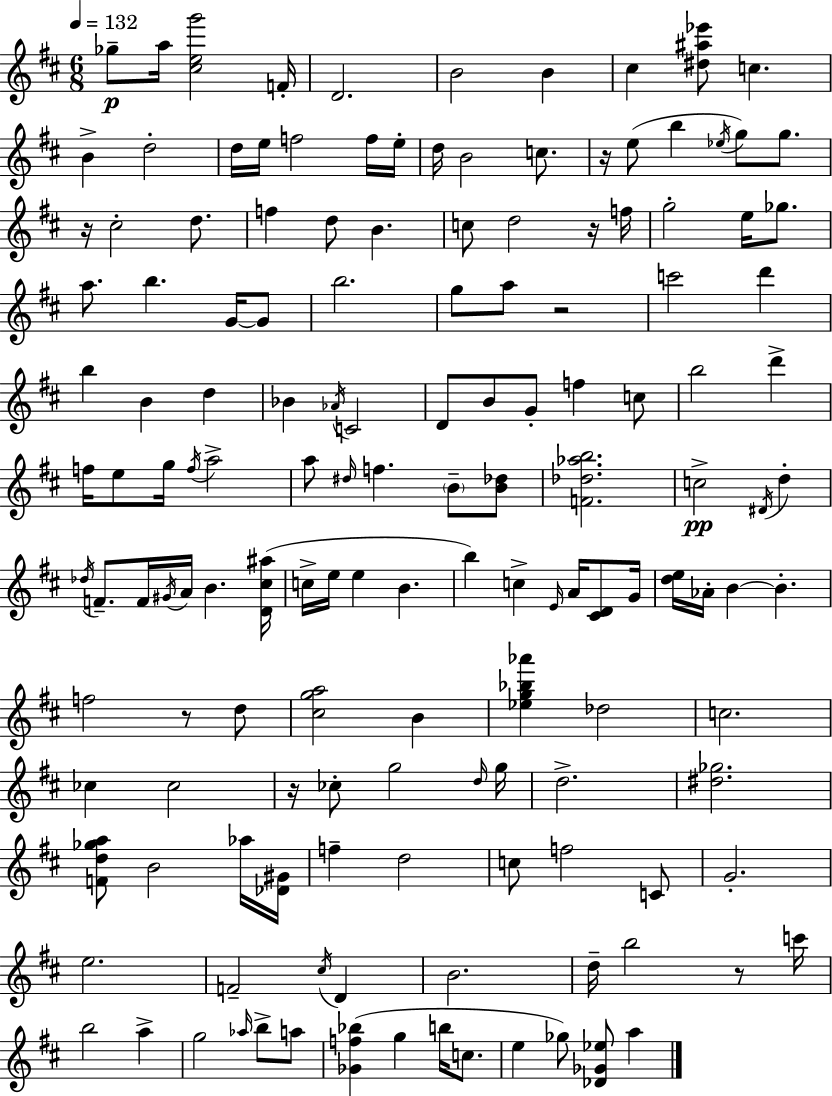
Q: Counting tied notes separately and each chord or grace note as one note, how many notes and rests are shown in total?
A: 147